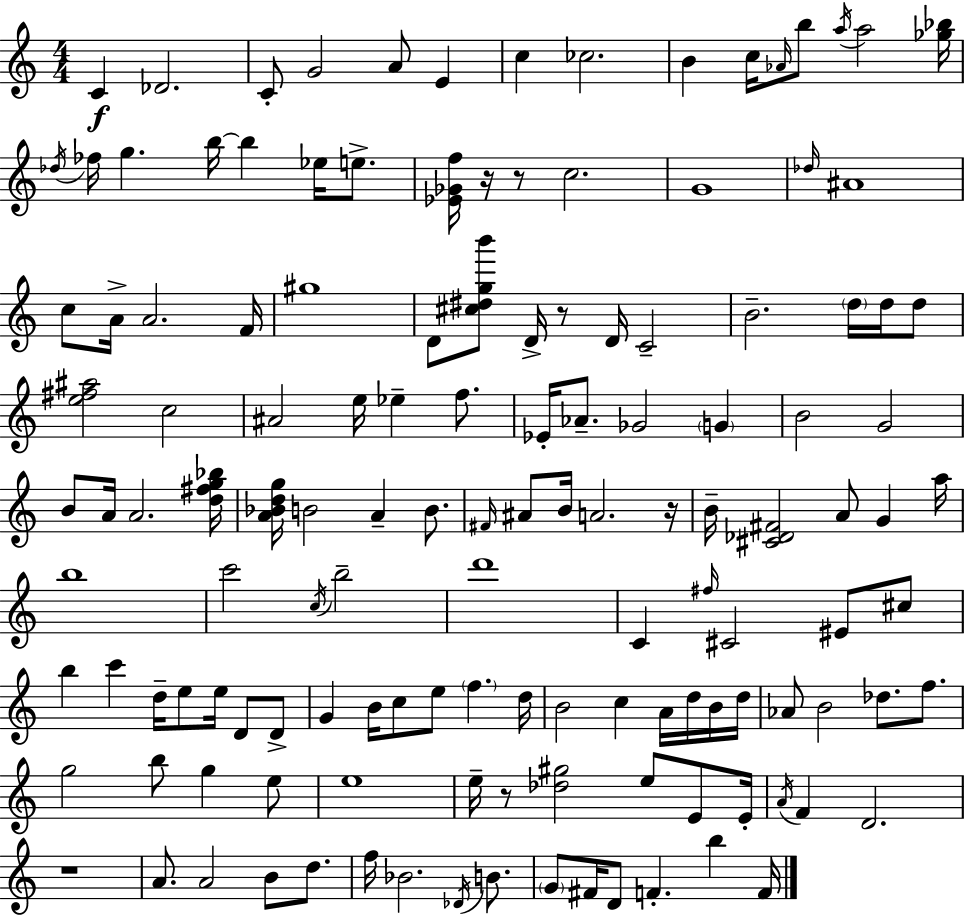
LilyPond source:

{
  \clef treble
  \numericTimeSignature
  \time 4/4
  \key a \minor
  c'4\f des'2. | c'8-. g'2 a'8 e'4 | c''4 ces''2. | b'4 c''16 \grace { aes'16 } b''8 \acciaccatura { a''16 } a''2 <ges'' bes''>16 | \break \acciaccatura { des''16 } fes''16 g''4. b''16~ b''4 ees''16 e''8.-> | <ees' ges' f''>16 r16 r8 c''2. | g'1 | \grace { des''16 } ais'1 | \break c''8 a'16-> a'2. f'16 | gis''1 | d'8 <cis'' dis'' g'' b'''>8 d'16-> r8 d'16 c'2-- | b'2.-- \parenthesize d''16 d''16 d''8 | \break <e'' fis'' ais''>2 c''2 | ais'2 e''16 ees''4-- f''8. | ees'16-. aes'8.-- ges'2 \parenthesize g'4 | b'2 g'2 | \break b'8 a'16 a'2. <d'' fis'' g'' bes''>16 | <a' bes' d'' g''>16 b'2 a'4-- b'8. | \grace { fis'16 } ais'8 b'16 a'2. r16 | b'16-- <cis' des' fis'>2 a'8 g'4 a''16 | \break b''1 | c'''2 \acciaccatura { c''16 } b''2-- | d'''1 | c'4 \grace { fis''16 } cis'2 eis'8 cis''8 | \break b''4 c'''4 d''16-- e''8 e''16 d'8 d'8-> | g'4 b'16 c''8 e''8 \parenthesize f''4. d''16 | b'2 c''4 a'16 d''16 b'16 d''16 | aes'8 b'2 des''8. f''8. | \break g''2 b''8 g''4 e''8 | e''1 | e''16-- r8 <des'' gis''>2 e''8 e'8 e'16-. | \acciaccatura { a'16 } f'4 d'2. | \break r1 | a'8. a'2 b'8 d''8. | f''16 bes'2. \acciaccatura { des'16 } b'8. | \parenthesize g'8 fis'16 d'8 f'4.-. b''4 f'16 | \break \bar "|."
}